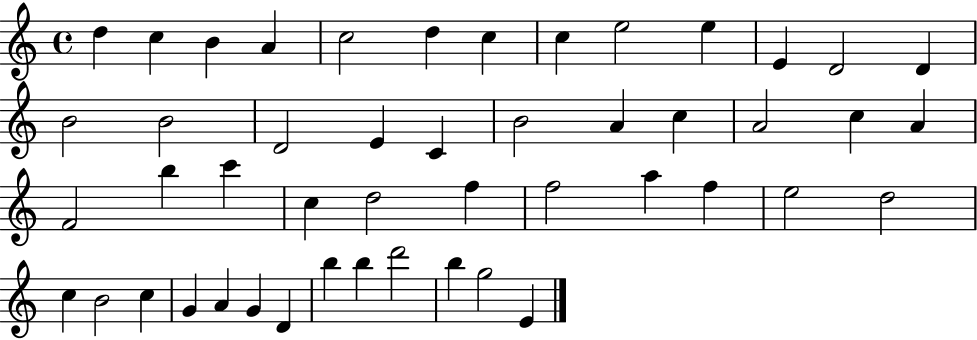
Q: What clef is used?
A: treble